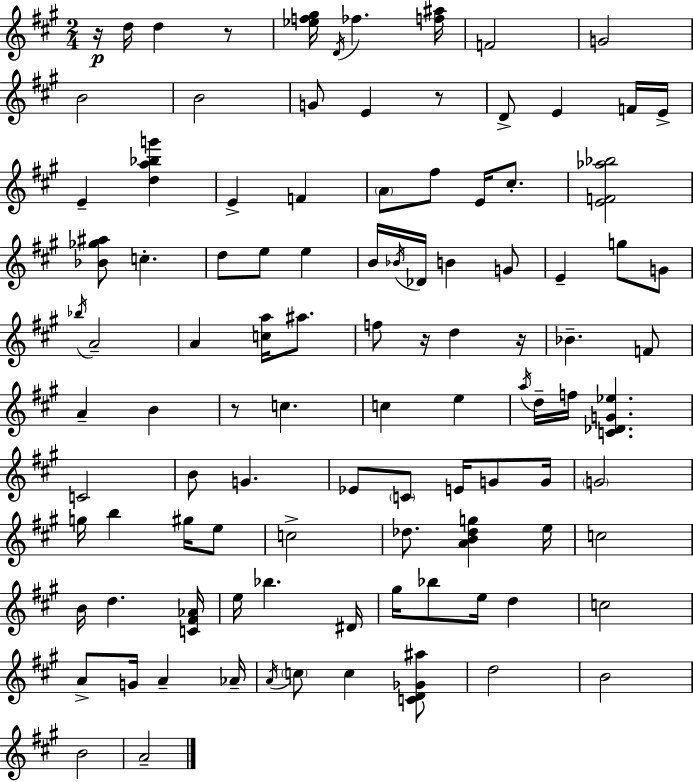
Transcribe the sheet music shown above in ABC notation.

X:1
T:
M:2/4
L:1/8
K:A
!p!z/2 d/2 d2 z | [_e=fg]/2 {/D/2} _f3 [=f^a]/2 | =F4 | =G4 |
B4 | B4 | =G E2 z | !accent!D E2 =F/2 !accent!E/2 |
!tenuto!E2 [da_b=g']2 | !accent!E2 =F2 | A f E/2 .c3/2 | [E=F_a_b]4 |
[_B_g^a] .=c3 | d e e2 | B/2 {/_B/2} _D/2 =B2 =G | !tenuto!E2 =g =G |
{/_b/2} !tenuto!A4 | A2 [=ca]/2 ^a3/2 | =f z/2 d2 z/2 | !tenuto!_B3 =F |
!tenuto!A2 B2 | z =c3 | =c2 e2 | {/a/2} !tenuto!d/2 =f/2 [=C_D=G_e]3 |
=C4 | B =G3 | _E =C =E/2 =G =G/2 | =G4 |
=g/2 b2 ^g/2 e | !accent!=c4 | _d3/2 [AB_d=g]2 e/2 | =c4 |
B/2 d3 [=CF_A]/2 | e/2 _b3 ^D/2 | g/2 _b e/2 d2 | =c4 |
!accent!A =G/2 !tenuto!A2 !tenuto!_A/2 | {/A/2} =c =c2 [=CD_G^a] | d4 | B4 |
B4 | !tenuto!A4 |]